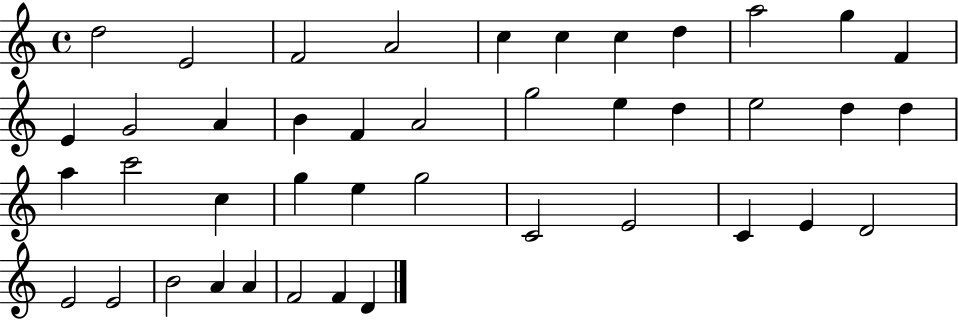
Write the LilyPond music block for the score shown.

{
  \clef treble
  \time 4/4
  \defaultTimeSignature
  \key c \major
  d''2 e'2 | f'2 a'2 | c''4 c''4 c''4 d''4 | a''2 g''4 f'4 | \break e'4 g'2 a'4 | b'4 f'4 a'2 | g''2 e''4 d''4 | e''2 d''4 d''4 | \break a''4 c'''2 c''4 | g''4 e''4 g''2 | c'2 e'2 | c'4 e'4 d'2 | \break e'2 e'2 | b'2 a'4 a'4 | f'2 f'4 d'4 | \bar "|."
}